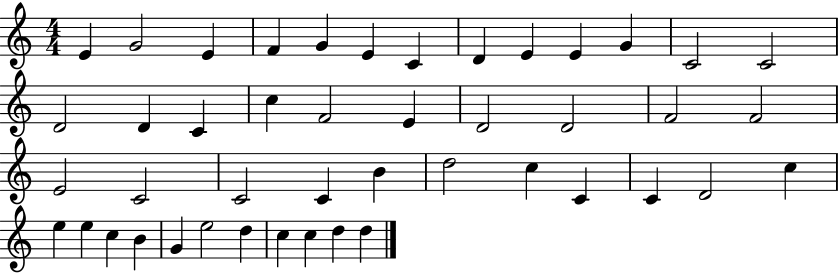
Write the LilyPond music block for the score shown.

{
  \clef treble
  \numericTimeSignature
  \time 4/4
  \key c \major
  e'4 g'2 e'4 | f'4 g'4 e'4 c'4 | d'4 e'4 e'4 g'4 | c'2 c'2 | \break d'2 d'4 c'4 | c''4 f'2 e'4 | d'2 d'2 | f'2 f'2 | \break e'2 c'2 | c'2 c'4 b'4 | d''2 c''4 c'4 | c'4 d'2 c''4 | \break e''4 e''4 c''4 b'4 | g'4 e''2 d''4 | c''4 c''4 d''4 d''4 | \bar "|."
}